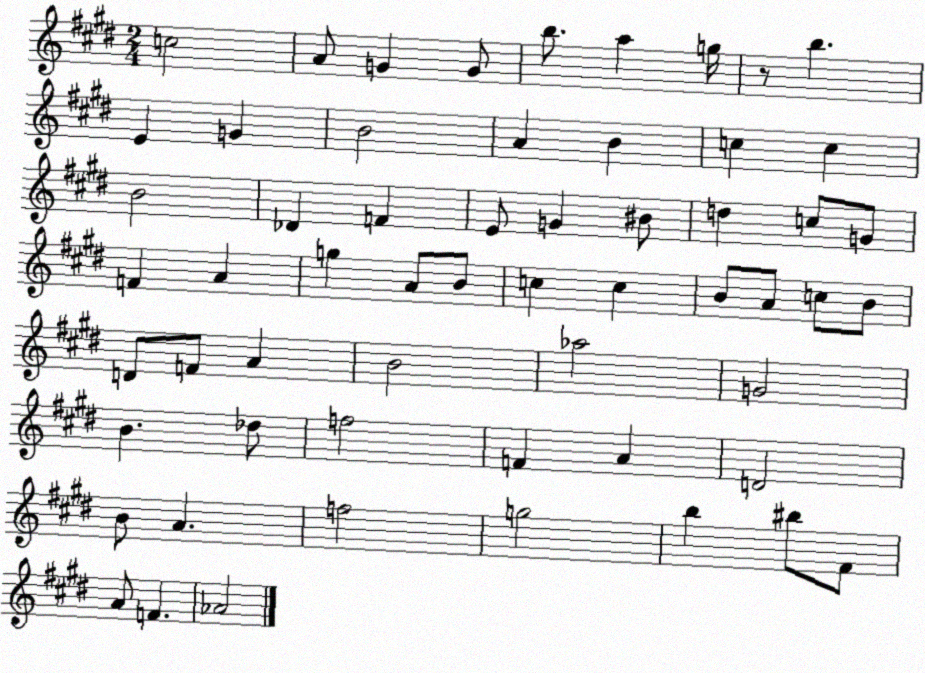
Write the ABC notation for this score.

X:1
T:
M:2/4
L:1/8
K:E
=c4 | A =G2 =G | b3/2 a2 =g/2 | z b3 |
E2 =G2 | B4 | A2 B2 | =c2 =c2 |
B4 | _D2 =F2 | E =G2 ^B | =d2 =c =G |
=F2 A2 | =g2 A B | =c2 =c2 | B A =c B |
=D =F A2 | B4 | _a4 | =G4 |
B3 _d | =f4 | =F2 A2 | =D4 |
B A3 | =f4 | =g4 | b2 ^b F |
A =F3 | _A4 |]